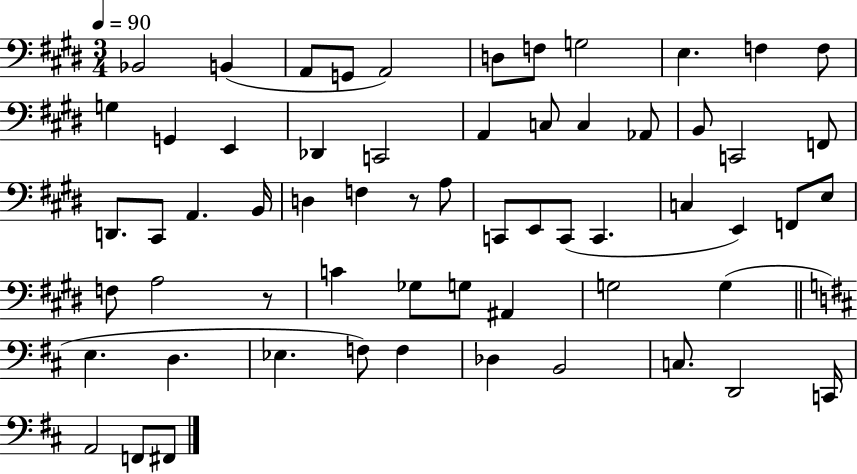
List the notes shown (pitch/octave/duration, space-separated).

Bb2/h B2/q A2/e G2/e A2/h D3/e F3/e G3/h E3/q. F3/q F3/e G3/q G2/q E2/q Db2/q C2/h A2/q C3/e C3/q Ab2/e B2/e C2/h F2/e D2/e. C#2/e A2/q. B2/s D3/q F3/q R/e A3/e C2/e E2/e C2/e C2/q. C3/q E2/q F2/e E3/e F3/e A3/h R/e C4/q Gb3/e G3/e A#2/q G3/h G3/q E3/q. D3/q. Eb3/q. F3/e F3/q Db3/q B2/h C3/e. D2/h C2/s A2/h F2/e F#2/e